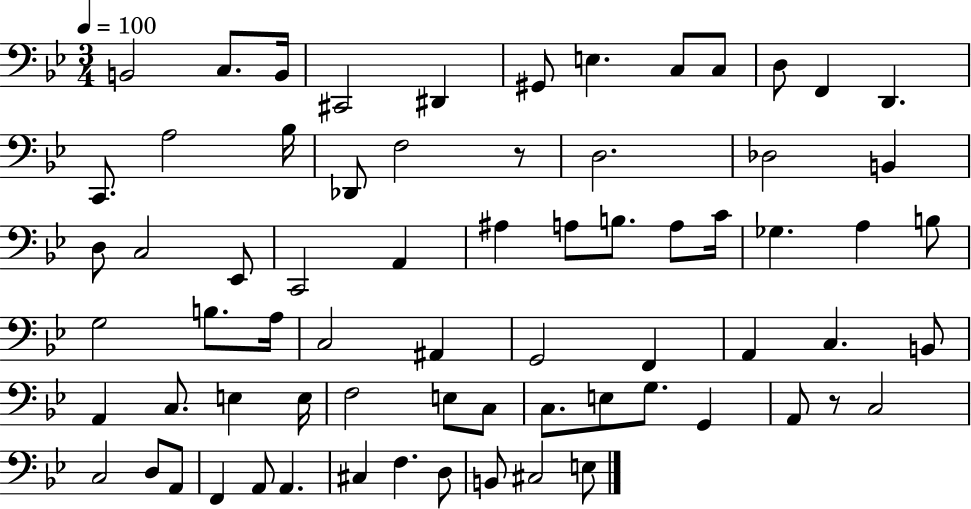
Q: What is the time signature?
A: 3/4